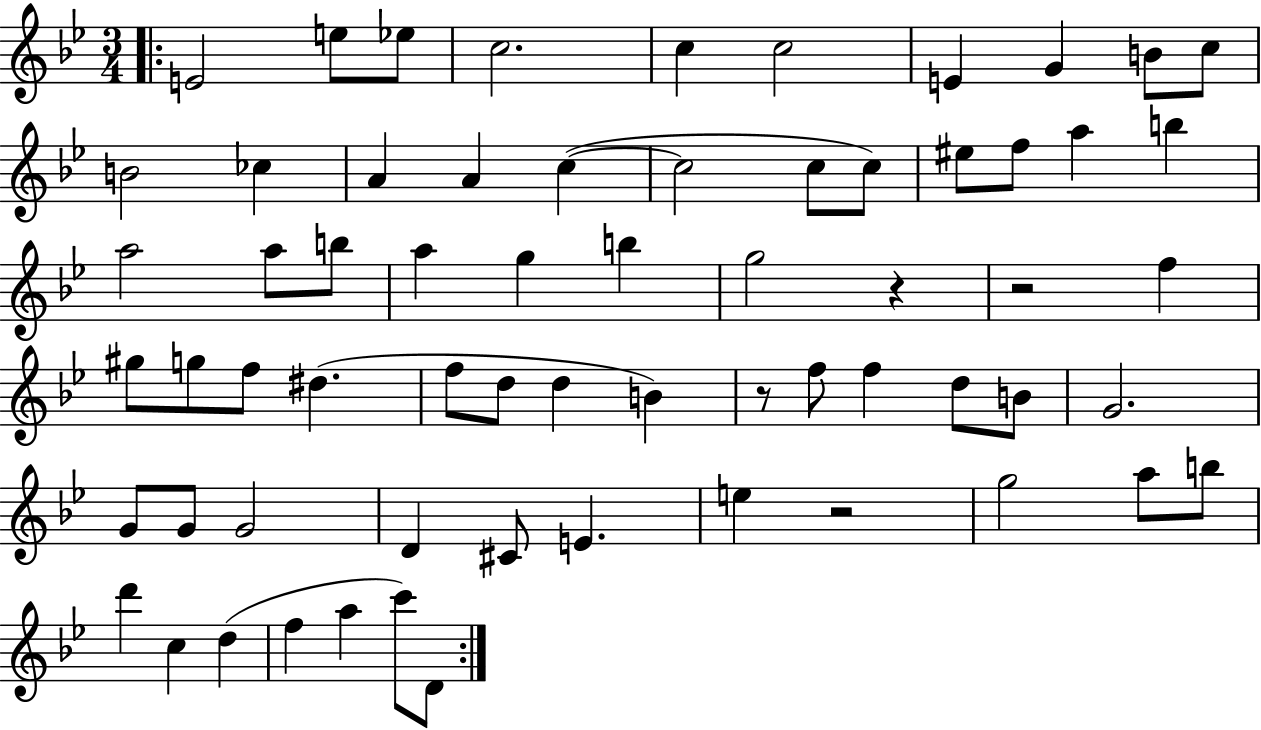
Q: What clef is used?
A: treble